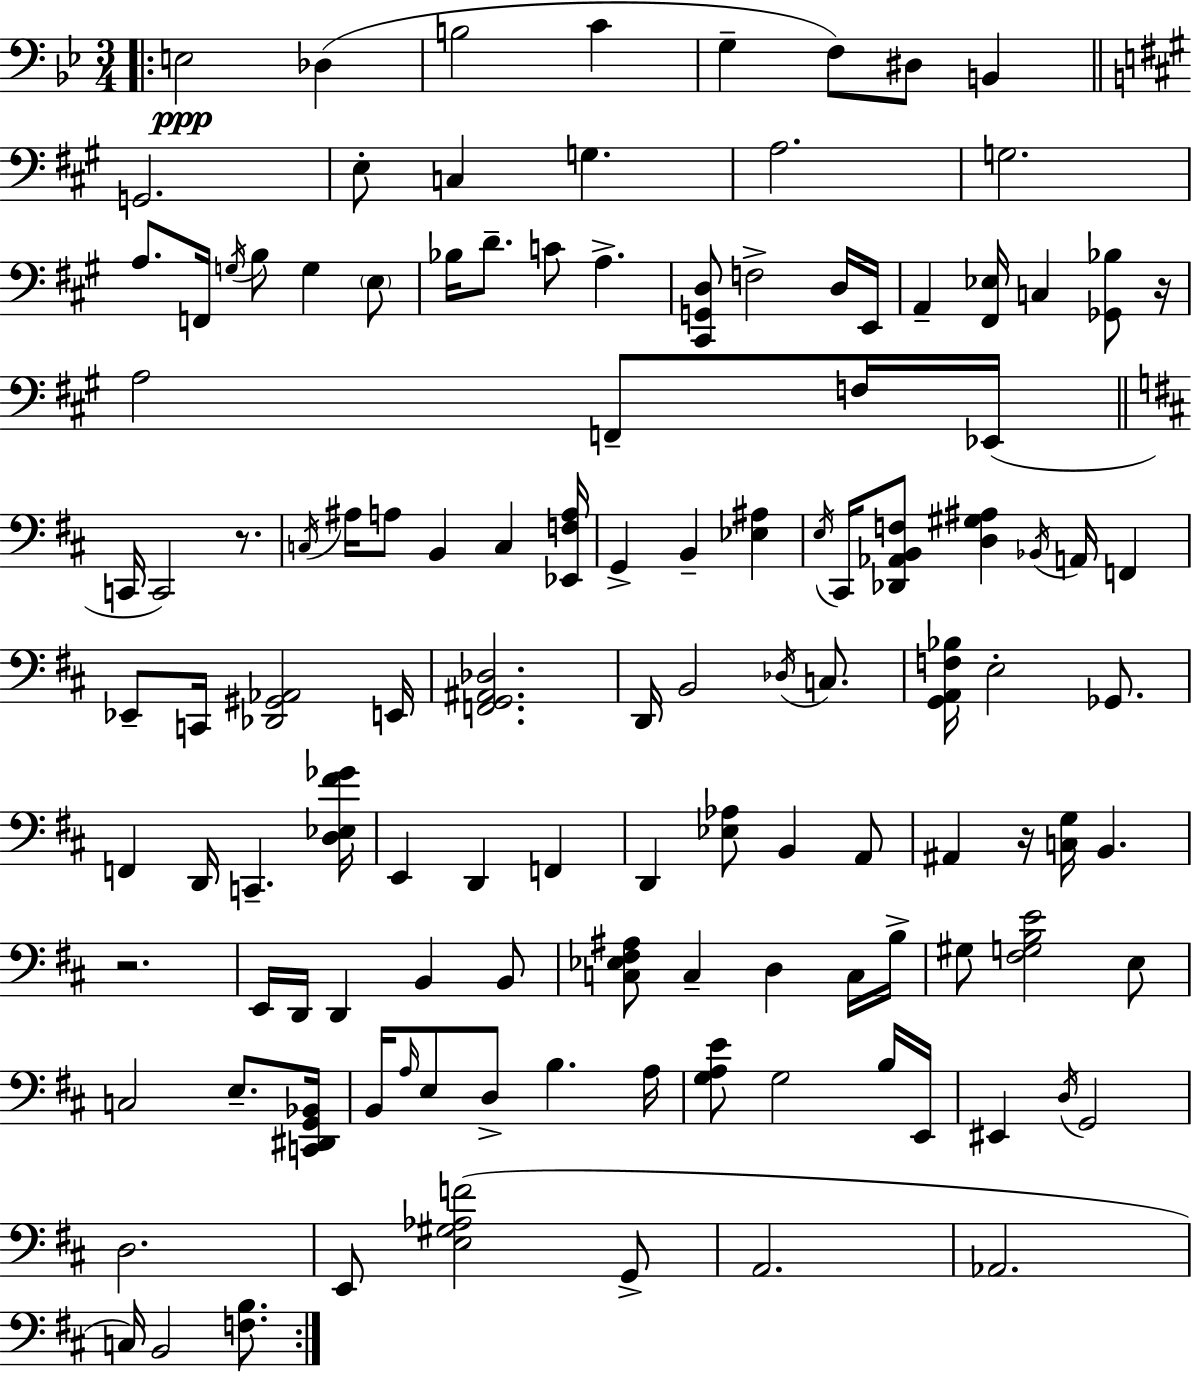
{
  \clef bass
  \numericTimeSignature
  \time 3/4
  \key g \minor
  \repeat volta 2 { \bar ".|:" e2\ppp des4( | b2 c'4 | g4-- f8) dis8 b,4 | \bar "||" \break \key a \major g,2. | e8-. c4 g4. | a2. | g2. | \break a8. f,16 \acciaccatura { g16 } b8 g4 \parenthesize e8 | bes16 d'8.-- c'8 a4.-> | <cis, g, d>8 f2-> d16 e,16 | a,4-- <fis, ees>16 c4 <ges, bes>8 r16 | \break a2 f,8-- f16 ees,16( | \bar "||" \break \key b \minor c,16 c,2) r8. | \acciaccatura { c16 } ais16 a8 b,4 c4 <ees, f a>16 | g,4-> b,4-- <ees ais>4 | \acciaccatura { e16 } cis,16 <des, aes, b, f>8 <d gis ais>4 \acciaccatura { bes,16 } a,16 f,4 | \break ees,8-- c,16 <des, gis, aes,>2 e,16 | <f, g, ais, des>2. | d,16 b,2 \acciaccatura { des16 } c8. | <g, a, f bes>16 e2-. ges,8. | \break f,4 d,16 c,4.-- <d ees fis' ges'>16 | e,4 d,4 f,4 | d,4 <ees aes>8 b,4 a,8 | ais,4 r16 <c g>16 b,4. | \break r2. | e,16 d,16 d,4 b,4 b,8 | <c ees fis ais>8 c4-- d4 c16 b16-> | gis8 <fis g b e'>2 e8 | \break c2 e8.-- <c, dis, g, bes,>16 | b,16 \grace { a16 } e8 d8-> b4. a16 | <g a e'>8 g2 b16 e,16 | eis,4 \acciaccatura { d16 } g,2 | \break d2. | e,8 <e gis aes f'>2( g,8-> | a,2. | aes,2. | \break c16) b,2 <f b>8. | }
}